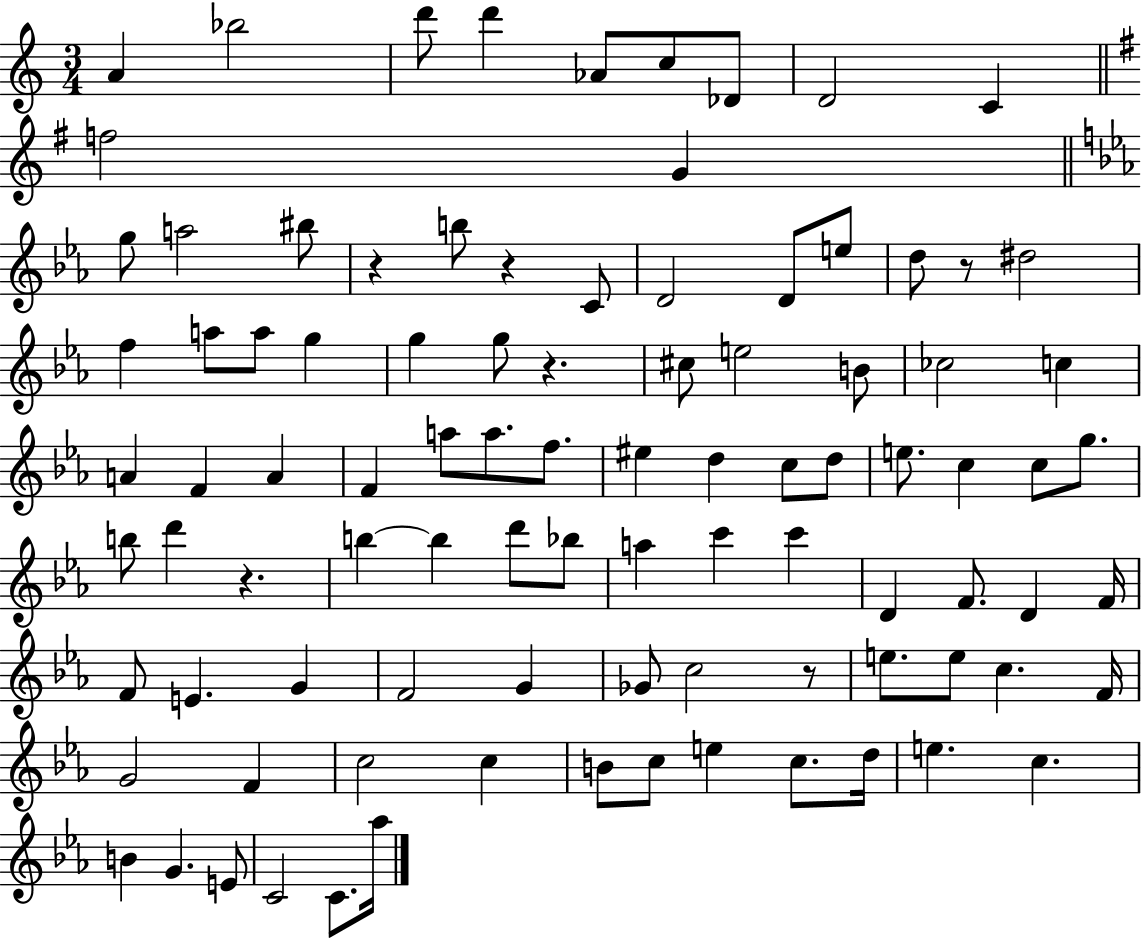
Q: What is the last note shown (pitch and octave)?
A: Ab5